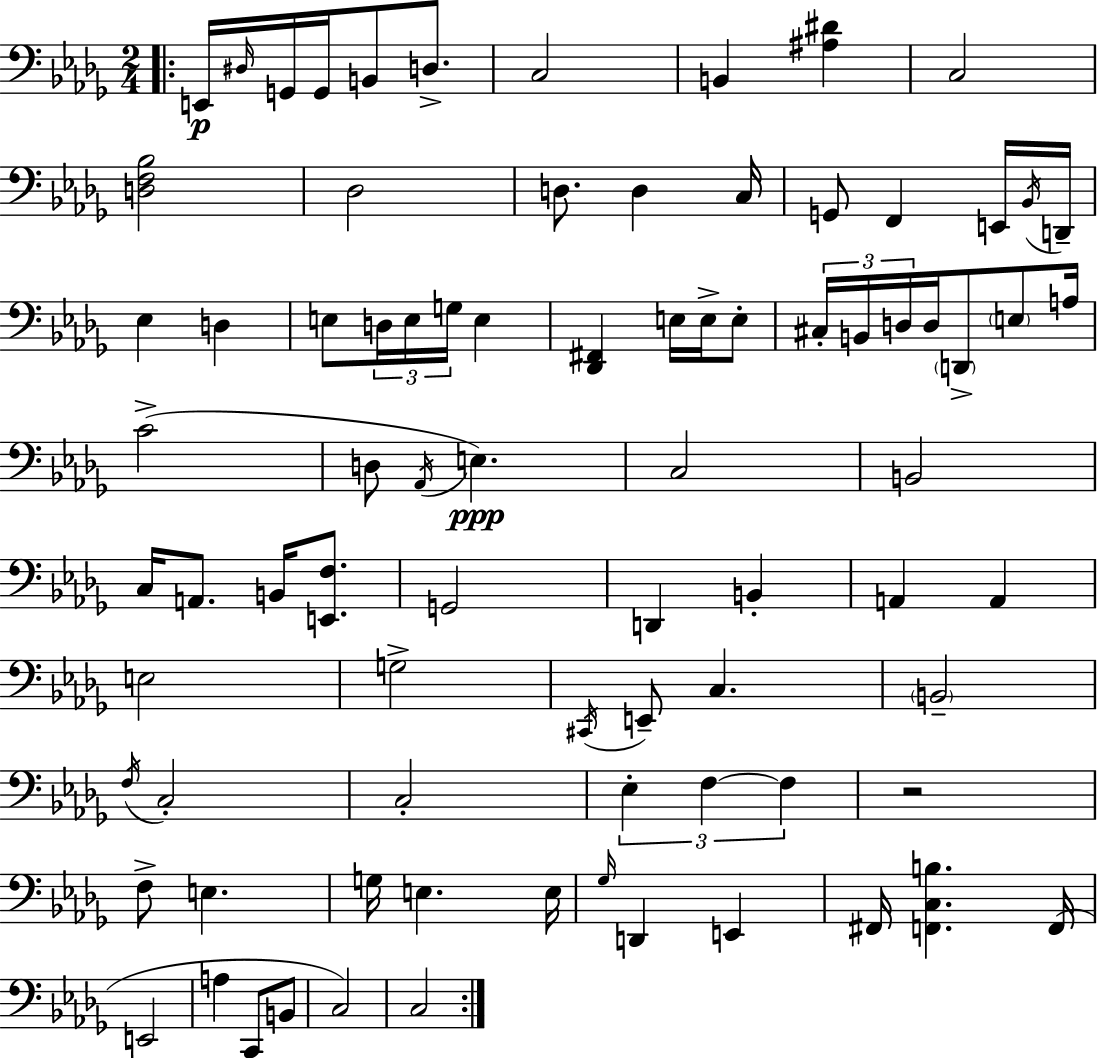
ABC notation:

X:1
T:
M:2/4
L:1/8
K:Bbm clef=bass
|: !p!=E,,/2 {^D,/2} =G,,/2 =G,,/2 =B,, !accent!=D,3/2 | C,4 | =B,,2 [^A,^D]2 | C,4 |
[=D,F,B,]4 | D,4 | =D,3/2 =D,2 C,/2 | =G,, F,,2 =E,,/2 {/B,,/2} !tenuto!=D,,/2 |
E,2 =D,2 | =E, (3=D,/2 =E,/2 =G,/2 =E,2 | [D,,^F,,]2 =E,/2 !accent!=E,/2 .=E, | (3.^C,/2 =B,,/2 =D,/2 =D,/2 !accent!=D,, =E, =A,/2 |
(!accent!C4 | =D, {/A,,/2} !ppp!=E,3) | C,4 | =B,,4 |
C,/2 =A,,3/2 =B,,/2 [=E,,F,]3/2 | =G,,4 | =D,,2 .=B,,2 | =A,,2 =A,,2 |
=E,4 | !accent!=G,4 | {/^C,,/2} !tenuto!=E,, =C,3 | !tenuto!=B,,4 |
{/F,/2} .C,4 | .C,4 | (3.E,2 F,2- F,2 | z4 |
!accent!F, =E,3 | =G,/2 =E,3 =E,/2 | {G,/2} =D,,2 =E,,2 | ^F,,/2 [=F,,C,=B,]3 (=F,,/2 |
=E,,4 | =A,2 C,, =B,, | C,4) | C,4 :|